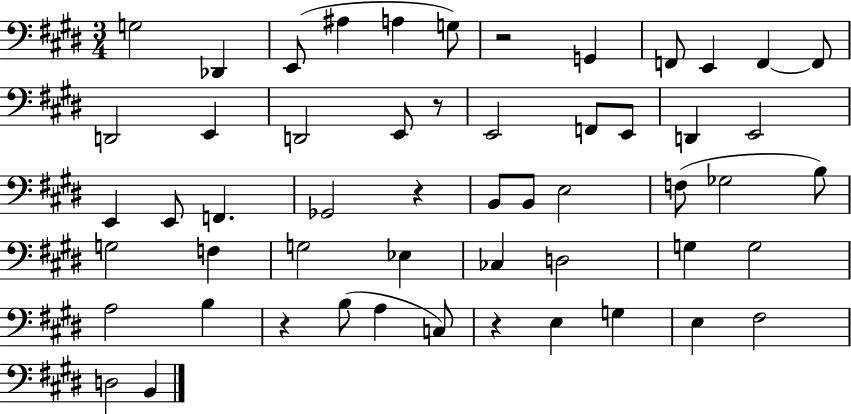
{
  \clef bass
  \numericTimeSignature
  \time 3/4
  \key e \major
  g2 des,4 | e,8( ais4 a4 g8) | r2 g,4 | f,8 e,4 f,4~ f,8 | \break d,2 e,4 | d,2 e,8 r8 | e,2 f,8 e,8 | d,4 e,2 | \break e,4 e,8 f,4. | ges,2 r4 | b,8 b,8 e2 | f8( ges2 b8) | \break g2 f4 | g2 ees4 | ces4 d2 | g4 g2 | \break a2 b4 | r4 b8( a4 c8) | r4 e4 g4 | e4 fis2 | \break d2 b,4 | \bar "|."
}